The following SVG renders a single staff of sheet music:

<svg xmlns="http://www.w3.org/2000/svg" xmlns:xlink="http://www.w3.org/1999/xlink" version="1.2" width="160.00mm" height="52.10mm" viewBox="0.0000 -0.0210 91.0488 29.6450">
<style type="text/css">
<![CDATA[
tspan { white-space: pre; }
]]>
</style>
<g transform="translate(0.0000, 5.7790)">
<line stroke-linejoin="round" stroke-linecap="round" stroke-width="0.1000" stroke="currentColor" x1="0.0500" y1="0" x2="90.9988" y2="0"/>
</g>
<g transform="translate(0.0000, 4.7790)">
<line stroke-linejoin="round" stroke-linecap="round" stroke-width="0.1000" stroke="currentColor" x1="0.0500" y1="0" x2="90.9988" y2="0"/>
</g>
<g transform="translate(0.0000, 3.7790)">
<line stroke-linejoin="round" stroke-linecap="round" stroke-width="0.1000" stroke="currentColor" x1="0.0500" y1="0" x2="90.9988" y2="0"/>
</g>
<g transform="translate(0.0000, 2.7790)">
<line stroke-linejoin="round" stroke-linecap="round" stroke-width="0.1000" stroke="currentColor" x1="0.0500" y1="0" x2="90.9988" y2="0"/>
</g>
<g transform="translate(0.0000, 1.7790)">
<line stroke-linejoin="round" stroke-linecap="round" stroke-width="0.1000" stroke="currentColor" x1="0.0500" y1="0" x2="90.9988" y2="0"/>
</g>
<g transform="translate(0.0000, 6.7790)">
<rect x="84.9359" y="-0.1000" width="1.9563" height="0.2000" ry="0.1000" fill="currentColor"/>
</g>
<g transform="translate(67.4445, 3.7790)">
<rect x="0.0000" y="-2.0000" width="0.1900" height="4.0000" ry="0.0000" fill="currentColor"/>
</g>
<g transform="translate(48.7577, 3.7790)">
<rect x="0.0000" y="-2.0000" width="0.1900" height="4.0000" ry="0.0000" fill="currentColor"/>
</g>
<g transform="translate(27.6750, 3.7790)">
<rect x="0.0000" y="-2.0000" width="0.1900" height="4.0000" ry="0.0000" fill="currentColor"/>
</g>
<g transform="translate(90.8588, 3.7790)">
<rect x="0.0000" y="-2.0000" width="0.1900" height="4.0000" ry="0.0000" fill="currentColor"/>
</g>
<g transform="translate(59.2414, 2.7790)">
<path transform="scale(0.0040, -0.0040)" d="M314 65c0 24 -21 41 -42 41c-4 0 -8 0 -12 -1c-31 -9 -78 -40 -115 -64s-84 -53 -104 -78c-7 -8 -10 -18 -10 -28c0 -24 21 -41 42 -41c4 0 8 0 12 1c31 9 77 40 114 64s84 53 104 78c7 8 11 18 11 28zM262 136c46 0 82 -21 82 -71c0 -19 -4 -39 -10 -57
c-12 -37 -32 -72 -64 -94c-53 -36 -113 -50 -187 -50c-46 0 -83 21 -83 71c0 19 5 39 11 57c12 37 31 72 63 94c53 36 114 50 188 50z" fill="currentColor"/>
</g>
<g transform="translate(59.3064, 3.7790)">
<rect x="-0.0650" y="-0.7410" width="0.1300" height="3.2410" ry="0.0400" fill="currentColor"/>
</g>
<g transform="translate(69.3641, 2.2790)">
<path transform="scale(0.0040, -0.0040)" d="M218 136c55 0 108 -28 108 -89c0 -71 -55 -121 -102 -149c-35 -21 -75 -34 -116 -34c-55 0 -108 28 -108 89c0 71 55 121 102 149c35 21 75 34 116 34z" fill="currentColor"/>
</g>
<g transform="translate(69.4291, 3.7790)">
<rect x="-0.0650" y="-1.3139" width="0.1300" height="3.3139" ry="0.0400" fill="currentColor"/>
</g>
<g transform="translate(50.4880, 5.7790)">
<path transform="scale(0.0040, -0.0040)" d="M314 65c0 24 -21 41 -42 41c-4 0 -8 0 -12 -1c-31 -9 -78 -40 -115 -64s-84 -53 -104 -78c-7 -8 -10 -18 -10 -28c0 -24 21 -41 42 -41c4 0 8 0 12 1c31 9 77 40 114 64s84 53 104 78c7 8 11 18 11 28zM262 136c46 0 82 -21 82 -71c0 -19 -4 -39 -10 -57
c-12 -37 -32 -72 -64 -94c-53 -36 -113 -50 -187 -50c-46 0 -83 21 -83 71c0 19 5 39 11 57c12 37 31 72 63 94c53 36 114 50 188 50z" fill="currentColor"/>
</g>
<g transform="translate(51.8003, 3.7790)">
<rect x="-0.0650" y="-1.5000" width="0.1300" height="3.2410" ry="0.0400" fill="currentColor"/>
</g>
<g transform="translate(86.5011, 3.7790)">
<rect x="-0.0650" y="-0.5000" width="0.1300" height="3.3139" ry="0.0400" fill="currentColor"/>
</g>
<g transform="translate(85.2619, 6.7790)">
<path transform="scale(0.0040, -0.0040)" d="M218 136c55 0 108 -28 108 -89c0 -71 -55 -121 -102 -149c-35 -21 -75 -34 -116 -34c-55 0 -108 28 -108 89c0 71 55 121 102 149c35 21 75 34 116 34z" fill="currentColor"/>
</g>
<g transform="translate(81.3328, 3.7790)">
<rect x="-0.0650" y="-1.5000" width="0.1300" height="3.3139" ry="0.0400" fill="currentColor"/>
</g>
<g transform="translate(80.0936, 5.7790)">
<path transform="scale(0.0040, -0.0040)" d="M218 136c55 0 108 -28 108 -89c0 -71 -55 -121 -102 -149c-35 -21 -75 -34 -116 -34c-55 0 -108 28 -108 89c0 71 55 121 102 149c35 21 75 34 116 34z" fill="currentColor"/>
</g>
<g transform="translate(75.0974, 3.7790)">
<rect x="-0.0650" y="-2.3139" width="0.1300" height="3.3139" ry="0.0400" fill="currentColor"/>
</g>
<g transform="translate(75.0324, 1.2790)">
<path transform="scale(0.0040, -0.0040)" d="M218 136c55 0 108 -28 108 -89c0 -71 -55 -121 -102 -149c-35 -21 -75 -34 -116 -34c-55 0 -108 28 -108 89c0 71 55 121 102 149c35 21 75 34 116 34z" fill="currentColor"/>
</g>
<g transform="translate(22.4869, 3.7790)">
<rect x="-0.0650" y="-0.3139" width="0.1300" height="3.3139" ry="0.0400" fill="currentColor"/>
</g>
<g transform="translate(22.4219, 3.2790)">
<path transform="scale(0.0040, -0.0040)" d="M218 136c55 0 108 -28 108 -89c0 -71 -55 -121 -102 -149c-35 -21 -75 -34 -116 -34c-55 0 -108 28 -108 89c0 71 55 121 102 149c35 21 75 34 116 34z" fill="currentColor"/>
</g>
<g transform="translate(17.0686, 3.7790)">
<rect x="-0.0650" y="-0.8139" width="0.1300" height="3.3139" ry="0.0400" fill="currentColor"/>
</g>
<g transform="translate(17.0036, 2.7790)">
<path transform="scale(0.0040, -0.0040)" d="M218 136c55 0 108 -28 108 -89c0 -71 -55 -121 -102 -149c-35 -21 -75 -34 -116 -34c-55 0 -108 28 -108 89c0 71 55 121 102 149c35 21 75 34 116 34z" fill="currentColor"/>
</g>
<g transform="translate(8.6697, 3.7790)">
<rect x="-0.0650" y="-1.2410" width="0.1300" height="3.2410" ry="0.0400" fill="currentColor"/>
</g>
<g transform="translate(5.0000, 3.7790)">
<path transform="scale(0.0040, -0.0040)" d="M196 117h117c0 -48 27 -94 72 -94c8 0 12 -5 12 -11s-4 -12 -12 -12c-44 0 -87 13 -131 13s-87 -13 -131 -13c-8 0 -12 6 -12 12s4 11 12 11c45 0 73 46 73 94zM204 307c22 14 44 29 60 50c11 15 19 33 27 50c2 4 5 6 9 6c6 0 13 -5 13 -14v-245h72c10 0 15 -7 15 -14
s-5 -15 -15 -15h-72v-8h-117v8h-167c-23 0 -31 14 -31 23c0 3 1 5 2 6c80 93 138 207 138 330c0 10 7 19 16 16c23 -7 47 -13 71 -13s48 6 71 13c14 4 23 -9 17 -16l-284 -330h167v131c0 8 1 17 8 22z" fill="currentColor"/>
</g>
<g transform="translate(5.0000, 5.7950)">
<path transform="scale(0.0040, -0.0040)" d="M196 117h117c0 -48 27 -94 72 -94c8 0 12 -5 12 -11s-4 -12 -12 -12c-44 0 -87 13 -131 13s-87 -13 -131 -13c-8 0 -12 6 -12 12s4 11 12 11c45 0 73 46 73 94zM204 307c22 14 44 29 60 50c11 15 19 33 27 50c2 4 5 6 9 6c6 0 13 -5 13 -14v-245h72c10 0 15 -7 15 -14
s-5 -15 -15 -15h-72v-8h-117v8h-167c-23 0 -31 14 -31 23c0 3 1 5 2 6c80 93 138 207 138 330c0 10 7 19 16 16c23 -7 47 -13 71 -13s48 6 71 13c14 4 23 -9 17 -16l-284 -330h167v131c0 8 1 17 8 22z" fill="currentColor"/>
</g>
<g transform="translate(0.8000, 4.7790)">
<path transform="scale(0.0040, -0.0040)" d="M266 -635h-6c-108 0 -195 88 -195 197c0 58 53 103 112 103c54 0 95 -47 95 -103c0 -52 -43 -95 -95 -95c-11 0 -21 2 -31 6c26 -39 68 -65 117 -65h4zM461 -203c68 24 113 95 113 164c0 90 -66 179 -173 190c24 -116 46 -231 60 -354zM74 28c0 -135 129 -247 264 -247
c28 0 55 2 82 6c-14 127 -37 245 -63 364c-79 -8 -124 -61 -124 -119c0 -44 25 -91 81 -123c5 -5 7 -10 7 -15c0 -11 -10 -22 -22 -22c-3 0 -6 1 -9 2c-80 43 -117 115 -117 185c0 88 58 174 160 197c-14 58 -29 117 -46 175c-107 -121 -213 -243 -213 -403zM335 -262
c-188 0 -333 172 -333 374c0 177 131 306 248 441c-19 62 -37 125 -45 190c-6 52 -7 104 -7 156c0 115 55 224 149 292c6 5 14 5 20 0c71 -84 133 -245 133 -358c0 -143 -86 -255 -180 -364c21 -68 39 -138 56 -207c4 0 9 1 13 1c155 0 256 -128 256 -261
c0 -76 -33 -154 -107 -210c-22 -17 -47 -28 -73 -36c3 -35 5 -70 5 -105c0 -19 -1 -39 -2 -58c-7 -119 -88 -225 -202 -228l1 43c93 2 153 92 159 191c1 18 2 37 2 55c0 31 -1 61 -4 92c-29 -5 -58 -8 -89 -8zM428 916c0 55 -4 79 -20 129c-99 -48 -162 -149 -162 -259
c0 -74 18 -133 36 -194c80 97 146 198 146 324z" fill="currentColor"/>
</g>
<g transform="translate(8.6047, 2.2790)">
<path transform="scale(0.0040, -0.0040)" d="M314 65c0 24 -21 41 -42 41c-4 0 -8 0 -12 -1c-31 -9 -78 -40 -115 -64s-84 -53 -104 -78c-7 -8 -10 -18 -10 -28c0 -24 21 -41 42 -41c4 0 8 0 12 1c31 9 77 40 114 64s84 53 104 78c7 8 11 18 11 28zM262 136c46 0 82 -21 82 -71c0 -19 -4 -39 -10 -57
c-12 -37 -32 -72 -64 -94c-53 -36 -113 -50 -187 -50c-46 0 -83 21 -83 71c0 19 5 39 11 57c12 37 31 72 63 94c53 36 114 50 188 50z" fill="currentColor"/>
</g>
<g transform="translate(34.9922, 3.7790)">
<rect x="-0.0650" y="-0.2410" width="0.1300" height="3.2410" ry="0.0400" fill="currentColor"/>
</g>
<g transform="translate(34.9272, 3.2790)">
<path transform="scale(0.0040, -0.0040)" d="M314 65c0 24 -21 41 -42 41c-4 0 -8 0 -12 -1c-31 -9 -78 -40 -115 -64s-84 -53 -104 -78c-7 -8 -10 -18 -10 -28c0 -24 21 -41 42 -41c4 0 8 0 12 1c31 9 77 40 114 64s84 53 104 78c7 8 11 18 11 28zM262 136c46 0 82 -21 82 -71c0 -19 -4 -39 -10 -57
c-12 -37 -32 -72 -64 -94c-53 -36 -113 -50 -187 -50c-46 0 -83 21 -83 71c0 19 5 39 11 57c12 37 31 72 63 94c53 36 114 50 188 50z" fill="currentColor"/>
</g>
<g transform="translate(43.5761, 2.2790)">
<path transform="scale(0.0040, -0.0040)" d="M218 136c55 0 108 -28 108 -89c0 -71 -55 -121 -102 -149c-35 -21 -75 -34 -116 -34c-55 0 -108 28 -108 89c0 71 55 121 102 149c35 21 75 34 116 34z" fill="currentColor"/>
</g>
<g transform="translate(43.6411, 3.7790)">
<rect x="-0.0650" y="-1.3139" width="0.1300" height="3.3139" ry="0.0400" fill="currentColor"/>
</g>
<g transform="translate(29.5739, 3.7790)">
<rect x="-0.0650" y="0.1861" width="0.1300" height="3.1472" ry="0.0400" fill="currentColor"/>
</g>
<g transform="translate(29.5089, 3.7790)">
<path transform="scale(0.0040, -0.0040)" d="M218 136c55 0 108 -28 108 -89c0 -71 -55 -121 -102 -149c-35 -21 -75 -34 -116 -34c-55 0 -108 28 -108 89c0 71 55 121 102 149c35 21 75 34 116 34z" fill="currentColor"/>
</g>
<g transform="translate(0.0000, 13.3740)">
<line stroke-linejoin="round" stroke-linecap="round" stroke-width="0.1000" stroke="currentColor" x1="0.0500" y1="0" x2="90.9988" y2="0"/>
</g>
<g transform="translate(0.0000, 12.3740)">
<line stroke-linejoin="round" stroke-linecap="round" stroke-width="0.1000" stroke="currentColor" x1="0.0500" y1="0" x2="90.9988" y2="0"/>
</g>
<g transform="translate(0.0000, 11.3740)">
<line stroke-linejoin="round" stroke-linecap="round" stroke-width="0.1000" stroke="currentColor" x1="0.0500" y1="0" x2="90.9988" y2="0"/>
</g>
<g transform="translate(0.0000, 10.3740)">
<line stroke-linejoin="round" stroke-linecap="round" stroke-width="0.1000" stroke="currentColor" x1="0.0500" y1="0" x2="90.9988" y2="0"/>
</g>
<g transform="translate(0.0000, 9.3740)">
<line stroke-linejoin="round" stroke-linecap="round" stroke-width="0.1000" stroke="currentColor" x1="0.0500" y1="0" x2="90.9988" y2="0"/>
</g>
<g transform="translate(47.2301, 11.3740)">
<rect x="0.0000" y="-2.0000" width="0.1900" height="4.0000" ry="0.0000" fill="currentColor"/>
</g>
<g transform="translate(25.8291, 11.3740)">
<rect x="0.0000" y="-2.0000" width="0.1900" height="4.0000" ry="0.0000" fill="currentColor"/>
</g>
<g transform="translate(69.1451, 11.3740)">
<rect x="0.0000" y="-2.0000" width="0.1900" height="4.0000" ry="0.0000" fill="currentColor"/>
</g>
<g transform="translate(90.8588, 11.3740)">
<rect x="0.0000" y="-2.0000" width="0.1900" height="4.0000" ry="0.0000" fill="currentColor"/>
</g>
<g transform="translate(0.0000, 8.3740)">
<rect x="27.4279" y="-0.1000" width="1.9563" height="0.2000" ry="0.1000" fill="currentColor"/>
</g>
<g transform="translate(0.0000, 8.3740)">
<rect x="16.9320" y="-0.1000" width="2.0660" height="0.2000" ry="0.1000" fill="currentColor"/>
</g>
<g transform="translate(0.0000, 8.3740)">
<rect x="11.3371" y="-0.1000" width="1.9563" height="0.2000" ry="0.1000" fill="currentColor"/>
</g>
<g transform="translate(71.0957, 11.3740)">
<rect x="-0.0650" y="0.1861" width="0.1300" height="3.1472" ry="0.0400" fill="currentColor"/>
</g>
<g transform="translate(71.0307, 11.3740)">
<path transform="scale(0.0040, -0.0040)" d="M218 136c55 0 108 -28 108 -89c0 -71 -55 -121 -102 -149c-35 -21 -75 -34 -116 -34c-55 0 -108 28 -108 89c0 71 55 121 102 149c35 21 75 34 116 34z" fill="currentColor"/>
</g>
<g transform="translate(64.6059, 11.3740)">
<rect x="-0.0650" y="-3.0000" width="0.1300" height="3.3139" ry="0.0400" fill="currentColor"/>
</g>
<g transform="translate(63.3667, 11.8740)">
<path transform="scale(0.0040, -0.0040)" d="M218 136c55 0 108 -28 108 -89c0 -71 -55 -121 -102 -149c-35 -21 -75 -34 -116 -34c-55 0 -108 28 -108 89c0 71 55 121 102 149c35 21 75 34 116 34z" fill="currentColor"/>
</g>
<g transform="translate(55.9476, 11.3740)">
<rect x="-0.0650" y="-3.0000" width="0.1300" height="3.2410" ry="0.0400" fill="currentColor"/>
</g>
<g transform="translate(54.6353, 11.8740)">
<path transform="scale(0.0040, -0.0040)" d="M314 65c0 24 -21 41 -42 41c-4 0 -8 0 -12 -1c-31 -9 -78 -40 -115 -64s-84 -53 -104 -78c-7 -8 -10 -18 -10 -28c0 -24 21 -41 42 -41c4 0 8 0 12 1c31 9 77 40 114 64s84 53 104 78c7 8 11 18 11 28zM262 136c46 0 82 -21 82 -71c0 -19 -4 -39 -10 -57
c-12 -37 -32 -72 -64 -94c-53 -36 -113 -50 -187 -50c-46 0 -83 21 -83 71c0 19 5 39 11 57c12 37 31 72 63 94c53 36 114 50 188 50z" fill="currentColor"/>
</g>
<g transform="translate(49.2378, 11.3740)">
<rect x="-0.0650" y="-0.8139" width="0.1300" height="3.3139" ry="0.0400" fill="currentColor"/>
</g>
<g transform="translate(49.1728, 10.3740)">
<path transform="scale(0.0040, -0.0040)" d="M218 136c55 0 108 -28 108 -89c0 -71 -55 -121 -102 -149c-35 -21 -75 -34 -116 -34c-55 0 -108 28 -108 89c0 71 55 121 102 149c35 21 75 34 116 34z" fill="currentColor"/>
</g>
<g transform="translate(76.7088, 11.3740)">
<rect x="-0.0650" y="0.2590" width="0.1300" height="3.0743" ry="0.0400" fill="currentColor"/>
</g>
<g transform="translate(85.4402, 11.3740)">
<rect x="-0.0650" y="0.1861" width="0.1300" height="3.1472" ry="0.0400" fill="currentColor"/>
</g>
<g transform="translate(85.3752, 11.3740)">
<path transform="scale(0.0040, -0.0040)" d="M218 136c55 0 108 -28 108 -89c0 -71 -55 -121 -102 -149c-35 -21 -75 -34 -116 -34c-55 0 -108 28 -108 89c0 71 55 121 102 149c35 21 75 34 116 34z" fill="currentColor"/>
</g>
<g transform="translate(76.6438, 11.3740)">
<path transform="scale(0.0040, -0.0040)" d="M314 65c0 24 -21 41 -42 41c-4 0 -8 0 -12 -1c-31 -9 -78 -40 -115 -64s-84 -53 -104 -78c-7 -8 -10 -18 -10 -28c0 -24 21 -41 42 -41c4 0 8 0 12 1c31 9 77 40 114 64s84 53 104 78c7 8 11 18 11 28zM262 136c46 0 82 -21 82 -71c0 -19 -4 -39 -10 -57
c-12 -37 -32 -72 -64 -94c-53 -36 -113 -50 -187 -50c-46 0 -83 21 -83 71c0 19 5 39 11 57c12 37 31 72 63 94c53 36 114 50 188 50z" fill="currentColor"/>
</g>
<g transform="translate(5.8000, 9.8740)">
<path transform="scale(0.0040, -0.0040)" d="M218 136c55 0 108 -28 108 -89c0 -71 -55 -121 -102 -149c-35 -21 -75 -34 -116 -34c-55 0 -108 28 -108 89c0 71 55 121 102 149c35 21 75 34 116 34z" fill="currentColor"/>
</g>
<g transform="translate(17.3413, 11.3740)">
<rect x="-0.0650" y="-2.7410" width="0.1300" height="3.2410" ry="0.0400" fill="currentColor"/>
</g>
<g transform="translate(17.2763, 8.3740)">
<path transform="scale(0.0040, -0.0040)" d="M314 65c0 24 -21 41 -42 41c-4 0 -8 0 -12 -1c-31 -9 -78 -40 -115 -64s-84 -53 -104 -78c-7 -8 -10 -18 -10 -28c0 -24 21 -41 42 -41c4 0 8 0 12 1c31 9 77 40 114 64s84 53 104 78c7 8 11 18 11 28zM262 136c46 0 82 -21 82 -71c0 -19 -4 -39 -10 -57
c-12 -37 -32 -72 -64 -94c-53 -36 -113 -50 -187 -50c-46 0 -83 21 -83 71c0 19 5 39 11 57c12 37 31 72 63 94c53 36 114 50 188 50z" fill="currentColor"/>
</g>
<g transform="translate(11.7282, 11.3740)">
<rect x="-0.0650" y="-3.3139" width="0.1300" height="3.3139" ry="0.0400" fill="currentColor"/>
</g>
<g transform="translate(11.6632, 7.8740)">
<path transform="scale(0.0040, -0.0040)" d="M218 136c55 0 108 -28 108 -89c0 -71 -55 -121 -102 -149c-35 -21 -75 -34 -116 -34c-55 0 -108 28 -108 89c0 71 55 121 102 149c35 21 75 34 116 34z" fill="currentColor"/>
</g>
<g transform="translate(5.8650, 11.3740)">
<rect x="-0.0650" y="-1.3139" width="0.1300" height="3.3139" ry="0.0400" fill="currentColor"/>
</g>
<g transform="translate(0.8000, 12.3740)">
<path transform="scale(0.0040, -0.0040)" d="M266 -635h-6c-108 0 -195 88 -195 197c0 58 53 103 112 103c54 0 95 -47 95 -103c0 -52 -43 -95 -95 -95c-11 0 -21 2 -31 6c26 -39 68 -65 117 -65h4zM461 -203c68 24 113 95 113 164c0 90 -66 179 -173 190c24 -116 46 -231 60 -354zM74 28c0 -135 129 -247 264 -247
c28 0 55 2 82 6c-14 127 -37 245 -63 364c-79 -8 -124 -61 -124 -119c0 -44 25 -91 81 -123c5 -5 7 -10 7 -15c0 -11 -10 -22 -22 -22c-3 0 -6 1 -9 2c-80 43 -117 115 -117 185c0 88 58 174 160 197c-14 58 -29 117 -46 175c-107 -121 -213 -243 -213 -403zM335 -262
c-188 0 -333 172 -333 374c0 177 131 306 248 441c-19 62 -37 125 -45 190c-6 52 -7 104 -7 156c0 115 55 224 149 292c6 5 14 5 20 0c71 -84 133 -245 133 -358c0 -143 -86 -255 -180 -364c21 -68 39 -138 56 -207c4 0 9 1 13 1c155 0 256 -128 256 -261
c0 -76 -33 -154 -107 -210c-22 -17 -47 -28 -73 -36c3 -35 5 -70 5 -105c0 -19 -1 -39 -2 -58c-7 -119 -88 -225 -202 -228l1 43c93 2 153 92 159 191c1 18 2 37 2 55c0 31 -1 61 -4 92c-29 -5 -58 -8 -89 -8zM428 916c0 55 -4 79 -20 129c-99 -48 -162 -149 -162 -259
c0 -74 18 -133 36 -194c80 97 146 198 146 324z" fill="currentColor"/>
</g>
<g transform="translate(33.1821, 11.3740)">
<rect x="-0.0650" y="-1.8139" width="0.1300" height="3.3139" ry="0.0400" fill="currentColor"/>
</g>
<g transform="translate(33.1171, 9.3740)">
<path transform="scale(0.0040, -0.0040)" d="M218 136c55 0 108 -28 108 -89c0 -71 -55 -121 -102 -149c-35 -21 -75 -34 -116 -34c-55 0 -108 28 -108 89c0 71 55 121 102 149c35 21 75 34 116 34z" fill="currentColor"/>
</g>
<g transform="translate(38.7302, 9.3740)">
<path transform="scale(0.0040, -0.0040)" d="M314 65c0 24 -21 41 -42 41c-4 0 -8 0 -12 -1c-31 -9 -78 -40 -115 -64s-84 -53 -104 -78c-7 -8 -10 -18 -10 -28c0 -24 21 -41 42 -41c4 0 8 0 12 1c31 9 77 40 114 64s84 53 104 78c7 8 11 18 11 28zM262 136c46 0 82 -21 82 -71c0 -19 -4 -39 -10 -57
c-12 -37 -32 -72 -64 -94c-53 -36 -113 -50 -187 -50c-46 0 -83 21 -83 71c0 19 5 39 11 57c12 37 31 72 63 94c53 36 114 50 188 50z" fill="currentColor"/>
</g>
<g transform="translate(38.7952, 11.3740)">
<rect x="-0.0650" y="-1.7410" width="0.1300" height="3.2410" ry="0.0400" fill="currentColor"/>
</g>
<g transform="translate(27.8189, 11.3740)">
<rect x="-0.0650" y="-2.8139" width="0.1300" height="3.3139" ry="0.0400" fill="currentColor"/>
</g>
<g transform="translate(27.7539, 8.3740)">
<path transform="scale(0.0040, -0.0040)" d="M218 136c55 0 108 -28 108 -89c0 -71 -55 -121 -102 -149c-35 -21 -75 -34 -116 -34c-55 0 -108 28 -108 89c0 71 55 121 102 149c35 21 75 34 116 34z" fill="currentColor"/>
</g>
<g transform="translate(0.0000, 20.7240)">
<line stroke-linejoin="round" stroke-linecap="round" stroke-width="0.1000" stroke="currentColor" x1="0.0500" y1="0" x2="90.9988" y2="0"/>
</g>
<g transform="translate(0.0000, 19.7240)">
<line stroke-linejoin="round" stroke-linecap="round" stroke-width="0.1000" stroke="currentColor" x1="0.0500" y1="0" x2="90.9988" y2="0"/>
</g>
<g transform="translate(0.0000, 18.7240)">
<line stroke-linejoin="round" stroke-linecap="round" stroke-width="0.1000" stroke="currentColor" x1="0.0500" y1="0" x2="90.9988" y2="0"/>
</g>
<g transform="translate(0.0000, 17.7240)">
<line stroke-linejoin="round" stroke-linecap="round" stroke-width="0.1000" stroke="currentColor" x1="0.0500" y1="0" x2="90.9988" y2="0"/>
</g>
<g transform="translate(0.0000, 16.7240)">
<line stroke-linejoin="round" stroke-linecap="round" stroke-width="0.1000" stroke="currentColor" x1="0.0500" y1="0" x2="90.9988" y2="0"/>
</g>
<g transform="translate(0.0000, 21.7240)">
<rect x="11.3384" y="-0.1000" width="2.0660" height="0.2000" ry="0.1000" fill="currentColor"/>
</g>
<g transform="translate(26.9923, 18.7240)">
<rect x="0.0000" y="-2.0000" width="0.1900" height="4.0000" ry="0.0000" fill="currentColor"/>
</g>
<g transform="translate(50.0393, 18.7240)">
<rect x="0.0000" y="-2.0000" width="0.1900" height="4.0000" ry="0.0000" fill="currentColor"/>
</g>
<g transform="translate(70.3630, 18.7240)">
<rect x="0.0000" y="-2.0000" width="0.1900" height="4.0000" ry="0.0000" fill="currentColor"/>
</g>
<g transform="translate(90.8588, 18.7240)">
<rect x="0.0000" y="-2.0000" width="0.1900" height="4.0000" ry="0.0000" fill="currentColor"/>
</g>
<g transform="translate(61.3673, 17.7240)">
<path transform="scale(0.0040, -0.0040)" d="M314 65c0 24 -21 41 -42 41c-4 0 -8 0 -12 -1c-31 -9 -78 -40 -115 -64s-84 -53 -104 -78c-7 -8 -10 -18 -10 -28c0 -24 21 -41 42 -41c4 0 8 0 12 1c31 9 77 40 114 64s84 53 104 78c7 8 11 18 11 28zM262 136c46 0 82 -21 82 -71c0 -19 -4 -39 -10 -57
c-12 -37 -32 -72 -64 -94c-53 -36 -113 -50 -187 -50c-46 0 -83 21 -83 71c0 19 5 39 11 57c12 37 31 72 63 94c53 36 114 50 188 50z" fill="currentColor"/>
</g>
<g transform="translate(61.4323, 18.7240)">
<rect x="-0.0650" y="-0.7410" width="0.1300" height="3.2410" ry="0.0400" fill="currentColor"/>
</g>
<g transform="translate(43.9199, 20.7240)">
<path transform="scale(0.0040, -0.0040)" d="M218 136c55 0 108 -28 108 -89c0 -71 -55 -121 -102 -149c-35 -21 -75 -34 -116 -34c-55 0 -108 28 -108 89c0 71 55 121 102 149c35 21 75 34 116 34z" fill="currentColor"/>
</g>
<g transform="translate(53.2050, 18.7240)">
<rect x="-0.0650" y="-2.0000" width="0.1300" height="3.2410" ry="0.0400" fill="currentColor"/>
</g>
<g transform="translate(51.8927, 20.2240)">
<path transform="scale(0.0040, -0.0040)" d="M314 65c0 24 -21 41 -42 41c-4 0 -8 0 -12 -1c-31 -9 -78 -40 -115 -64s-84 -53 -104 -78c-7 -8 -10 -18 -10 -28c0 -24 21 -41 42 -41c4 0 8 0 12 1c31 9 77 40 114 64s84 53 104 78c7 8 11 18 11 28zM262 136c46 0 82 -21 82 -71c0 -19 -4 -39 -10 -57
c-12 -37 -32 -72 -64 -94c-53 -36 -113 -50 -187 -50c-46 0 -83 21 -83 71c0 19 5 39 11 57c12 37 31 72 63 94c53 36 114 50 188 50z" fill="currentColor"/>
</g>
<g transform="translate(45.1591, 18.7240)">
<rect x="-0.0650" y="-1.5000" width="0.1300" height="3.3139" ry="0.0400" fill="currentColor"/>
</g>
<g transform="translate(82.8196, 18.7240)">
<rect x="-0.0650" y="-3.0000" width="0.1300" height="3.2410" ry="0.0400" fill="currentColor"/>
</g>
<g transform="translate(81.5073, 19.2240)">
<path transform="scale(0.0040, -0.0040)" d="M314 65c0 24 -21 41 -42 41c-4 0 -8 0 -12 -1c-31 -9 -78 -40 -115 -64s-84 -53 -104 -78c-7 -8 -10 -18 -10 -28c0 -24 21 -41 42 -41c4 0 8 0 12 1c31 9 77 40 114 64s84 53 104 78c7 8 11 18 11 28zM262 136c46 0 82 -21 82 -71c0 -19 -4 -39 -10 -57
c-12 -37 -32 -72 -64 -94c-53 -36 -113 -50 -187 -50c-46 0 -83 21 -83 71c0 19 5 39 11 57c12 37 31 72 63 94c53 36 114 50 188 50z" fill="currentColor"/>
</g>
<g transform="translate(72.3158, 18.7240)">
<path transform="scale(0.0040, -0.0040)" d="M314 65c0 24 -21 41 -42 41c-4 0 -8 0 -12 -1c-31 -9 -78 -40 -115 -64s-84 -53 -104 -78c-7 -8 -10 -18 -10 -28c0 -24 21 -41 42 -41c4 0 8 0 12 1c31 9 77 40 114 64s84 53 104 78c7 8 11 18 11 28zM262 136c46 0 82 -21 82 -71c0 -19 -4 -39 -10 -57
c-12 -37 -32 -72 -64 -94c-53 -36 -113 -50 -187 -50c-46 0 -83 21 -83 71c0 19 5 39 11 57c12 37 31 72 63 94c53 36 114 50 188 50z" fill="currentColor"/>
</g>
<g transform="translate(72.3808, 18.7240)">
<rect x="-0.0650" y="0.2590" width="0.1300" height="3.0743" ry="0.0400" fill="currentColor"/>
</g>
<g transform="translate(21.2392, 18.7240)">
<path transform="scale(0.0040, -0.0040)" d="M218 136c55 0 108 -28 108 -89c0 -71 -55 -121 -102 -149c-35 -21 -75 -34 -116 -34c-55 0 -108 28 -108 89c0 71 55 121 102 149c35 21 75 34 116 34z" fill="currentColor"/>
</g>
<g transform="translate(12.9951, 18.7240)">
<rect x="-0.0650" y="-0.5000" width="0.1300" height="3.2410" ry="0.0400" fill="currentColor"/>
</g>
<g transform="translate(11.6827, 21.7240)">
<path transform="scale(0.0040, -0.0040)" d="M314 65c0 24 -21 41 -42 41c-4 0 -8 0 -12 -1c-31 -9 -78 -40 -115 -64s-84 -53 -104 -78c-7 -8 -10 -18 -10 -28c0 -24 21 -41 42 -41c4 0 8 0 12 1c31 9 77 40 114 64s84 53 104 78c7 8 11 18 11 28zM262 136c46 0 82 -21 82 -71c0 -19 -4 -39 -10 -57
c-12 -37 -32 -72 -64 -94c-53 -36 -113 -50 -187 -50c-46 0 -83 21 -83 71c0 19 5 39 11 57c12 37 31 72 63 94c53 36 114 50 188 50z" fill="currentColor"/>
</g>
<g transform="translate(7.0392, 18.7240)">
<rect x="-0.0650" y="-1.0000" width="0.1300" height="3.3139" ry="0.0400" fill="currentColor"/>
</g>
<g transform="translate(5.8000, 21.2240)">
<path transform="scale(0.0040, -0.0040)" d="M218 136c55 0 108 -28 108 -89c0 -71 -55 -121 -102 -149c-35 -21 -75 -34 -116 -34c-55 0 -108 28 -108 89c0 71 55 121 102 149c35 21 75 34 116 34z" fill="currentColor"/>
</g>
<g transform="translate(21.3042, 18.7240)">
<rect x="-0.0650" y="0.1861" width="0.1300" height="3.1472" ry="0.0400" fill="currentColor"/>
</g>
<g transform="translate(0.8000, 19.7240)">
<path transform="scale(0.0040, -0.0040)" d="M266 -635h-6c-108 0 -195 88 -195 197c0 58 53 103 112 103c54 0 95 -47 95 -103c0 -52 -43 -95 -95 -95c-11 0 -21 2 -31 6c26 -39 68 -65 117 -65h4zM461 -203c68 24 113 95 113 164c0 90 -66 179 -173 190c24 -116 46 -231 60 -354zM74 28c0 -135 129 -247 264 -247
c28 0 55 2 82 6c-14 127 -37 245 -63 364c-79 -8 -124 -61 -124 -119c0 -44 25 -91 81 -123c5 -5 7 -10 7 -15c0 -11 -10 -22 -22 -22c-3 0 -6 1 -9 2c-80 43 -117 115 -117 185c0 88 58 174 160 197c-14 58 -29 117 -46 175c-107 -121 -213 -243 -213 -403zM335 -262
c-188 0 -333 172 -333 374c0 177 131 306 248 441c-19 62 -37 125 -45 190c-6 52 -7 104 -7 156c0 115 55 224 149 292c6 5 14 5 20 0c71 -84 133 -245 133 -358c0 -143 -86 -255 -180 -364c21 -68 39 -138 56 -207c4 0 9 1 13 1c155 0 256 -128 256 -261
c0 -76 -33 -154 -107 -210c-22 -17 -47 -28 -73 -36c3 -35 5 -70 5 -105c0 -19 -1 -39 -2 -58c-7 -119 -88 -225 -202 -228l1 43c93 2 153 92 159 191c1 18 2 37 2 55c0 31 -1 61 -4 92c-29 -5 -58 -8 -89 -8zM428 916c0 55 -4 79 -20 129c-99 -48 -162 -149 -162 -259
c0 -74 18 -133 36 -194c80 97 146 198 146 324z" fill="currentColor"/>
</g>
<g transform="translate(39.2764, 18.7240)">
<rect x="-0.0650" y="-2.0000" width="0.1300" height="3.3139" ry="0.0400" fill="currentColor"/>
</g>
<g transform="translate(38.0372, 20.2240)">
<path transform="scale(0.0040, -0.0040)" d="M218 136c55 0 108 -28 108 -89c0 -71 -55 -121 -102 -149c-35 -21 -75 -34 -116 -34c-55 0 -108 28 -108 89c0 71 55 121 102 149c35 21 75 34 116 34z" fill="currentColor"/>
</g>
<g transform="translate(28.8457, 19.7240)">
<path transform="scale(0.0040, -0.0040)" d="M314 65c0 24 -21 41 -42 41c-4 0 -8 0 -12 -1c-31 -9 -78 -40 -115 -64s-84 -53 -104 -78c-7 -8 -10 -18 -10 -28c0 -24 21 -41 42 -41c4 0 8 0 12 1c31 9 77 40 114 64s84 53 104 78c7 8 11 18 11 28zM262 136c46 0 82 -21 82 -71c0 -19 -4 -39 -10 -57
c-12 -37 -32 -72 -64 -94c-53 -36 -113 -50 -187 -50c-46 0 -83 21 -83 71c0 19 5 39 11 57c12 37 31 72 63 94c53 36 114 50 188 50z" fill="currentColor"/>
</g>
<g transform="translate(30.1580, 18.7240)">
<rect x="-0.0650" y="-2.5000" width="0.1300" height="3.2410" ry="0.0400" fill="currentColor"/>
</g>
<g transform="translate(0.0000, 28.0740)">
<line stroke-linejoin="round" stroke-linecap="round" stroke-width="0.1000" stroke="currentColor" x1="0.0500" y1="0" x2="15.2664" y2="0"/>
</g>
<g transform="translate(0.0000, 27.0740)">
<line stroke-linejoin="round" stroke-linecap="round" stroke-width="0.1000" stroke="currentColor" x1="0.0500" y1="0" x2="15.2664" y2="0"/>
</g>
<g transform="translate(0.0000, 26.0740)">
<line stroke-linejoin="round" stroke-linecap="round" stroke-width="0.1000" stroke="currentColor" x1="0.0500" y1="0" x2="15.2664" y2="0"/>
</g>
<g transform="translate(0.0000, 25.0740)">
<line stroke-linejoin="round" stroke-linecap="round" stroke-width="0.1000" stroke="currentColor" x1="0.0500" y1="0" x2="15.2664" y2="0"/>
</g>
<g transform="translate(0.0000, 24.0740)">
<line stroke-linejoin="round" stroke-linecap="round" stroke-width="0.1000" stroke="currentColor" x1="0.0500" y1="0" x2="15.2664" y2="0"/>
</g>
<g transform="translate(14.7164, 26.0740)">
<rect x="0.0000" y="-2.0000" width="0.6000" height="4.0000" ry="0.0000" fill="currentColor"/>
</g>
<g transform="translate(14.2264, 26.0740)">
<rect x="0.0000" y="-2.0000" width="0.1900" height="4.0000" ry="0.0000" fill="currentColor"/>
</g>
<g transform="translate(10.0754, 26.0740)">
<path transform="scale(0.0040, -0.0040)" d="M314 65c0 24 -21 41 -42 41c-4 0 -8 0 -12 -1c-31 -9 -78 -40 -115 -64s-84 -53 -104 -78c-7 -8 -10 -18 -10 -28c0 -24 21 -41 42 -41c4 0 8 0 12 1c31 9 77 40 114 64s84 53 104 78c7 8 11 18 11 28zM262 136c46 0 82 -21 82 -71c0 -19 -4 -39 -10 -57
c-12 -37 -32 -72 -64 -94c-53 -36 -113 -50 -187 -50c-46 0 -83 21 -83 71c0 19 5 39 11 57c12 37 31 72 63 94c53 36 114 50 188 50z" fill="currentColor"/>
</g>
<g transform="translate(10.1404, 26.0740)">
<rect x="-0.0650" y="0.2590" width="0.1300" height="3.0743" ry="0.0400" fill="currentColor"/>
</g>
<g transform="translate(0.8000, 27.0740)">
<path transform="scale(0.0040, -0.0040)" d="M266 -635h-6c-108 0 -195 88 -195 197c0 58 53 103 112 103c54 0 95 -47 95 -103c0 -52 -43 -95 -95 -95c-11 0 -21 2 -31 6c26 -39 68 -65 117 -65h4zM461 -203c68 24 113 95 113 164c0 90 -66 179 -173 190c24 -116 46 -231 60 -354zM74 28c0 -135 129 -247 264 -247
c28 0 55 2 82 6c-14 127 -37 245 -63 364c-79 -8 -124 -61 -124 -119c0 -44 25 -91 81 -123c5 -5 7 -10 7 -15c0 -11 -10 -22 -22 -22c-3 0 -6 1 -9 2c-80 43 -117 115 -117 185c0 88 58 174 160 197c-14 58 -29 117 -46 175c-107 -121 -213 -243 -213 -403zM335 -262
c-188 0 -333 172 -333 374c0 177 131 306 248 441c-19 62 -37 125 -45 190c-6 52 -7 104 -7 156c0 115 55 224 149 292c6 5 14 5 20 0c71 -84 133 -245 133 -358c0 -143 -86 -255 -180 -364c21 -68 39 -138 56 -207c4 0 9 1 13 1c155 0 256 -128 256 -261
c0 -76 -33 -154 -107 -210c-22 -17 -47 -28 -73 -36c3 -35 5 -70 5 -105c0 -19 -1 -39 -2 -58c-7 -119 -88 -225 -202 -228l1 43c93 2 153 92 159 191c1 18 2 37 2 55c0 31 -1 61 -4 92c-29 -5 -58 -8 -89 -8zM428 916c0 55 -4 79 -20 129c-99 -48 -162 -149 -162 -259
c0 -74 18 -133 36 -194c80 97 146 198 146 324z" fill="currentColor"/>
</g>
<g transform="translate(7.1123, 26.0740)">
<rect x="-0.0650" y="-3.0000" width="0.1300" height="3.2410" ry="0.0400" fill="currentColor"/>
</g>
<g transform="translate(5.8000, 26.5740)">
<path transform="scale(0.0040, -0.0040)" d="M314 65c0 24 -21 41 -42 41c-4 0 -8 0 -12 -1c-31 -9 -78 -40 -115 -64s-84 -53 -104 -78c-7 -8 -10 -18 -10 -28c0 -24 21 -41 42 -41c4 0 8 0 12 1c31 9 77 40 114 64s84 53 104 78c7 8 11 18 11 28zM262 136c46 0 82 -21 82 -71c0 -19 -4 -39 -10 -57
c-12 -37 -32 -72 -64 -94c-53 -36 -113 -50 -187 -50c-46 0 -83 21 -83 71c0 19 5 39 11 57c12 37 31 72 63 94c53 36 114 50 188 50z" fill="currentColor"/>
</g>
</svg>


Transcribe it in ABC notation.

X:1
T:
M:4/4
L:1/8
K:C
e4 d2 c2 | B2 c4 e2 | E4 d4 | e2 g2 E2 C2 |
e2 b2 a4 | a2 f2 f4 | d2 A4 A2 | B2 B4 B2 |
D2 C4 B2 | G4 F2 E2 | F4 d4 | B4 A4 |
A4 B4 |]